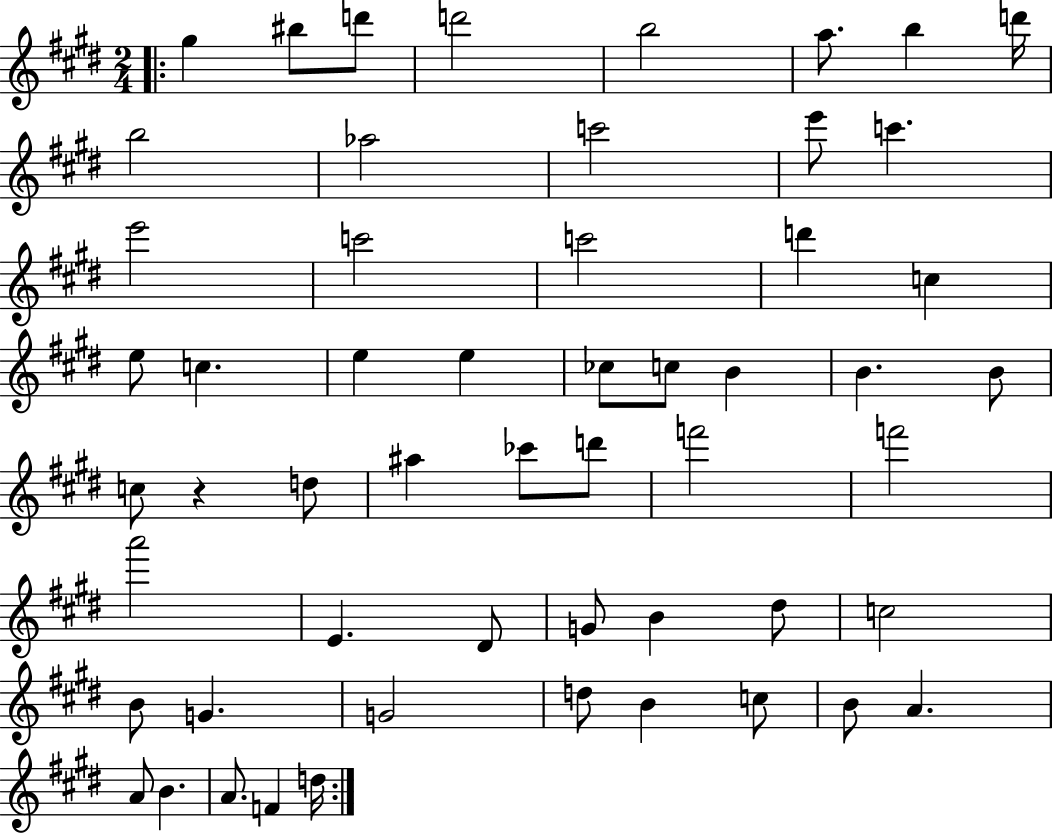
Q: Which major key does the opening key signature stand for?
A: E major